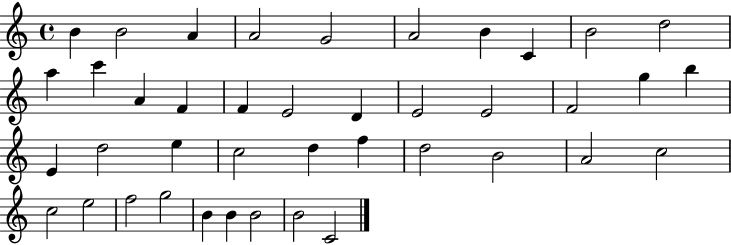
B4/q B4/h A4/q A4/h G4/h A4/h B4/q C4/q B4/h D5/h A5/q C6/q A4/q F4/q F4/q E4/h D4/q E4/h E4/h F4/h G5/q B5/q E4/q D5/h E5/q C5/h D5/q F5/q D5/h B4/h A4/h C5/h C5/h E5/h F5/h G5/h B4/q B4/q B4/h B4/h C4/h